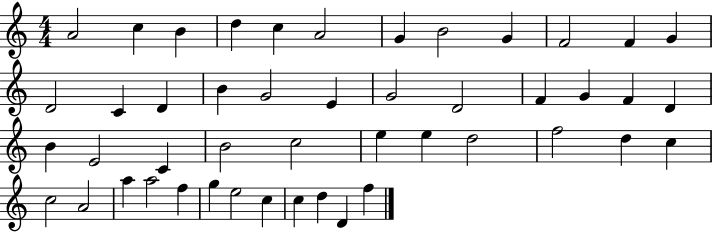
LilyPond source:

{
  \clef treble
  \numericTimeSignature
  \time 4/4
  \key c \major
  a'2 c''4 b'4 | d''4 c''4 a'2 | g'4 b'2 g'4 | f'2 f'4 g'4 | \break d'2 c'4 d'4 | b'4 g'2 e'4 | g'2 d'2 | f'4 g'4 f'4 d'4 | \break b'4 e'2 c'4 | b'2 c''2 | e''4 e''4 d''2 | f''2 d''4 c''4 | \break c''2 a'2 | a''4 a''2 f''4 | g''4 e''2 c''4 | c''4 d''4 d'4 f''4 | \break \bar "|."
}